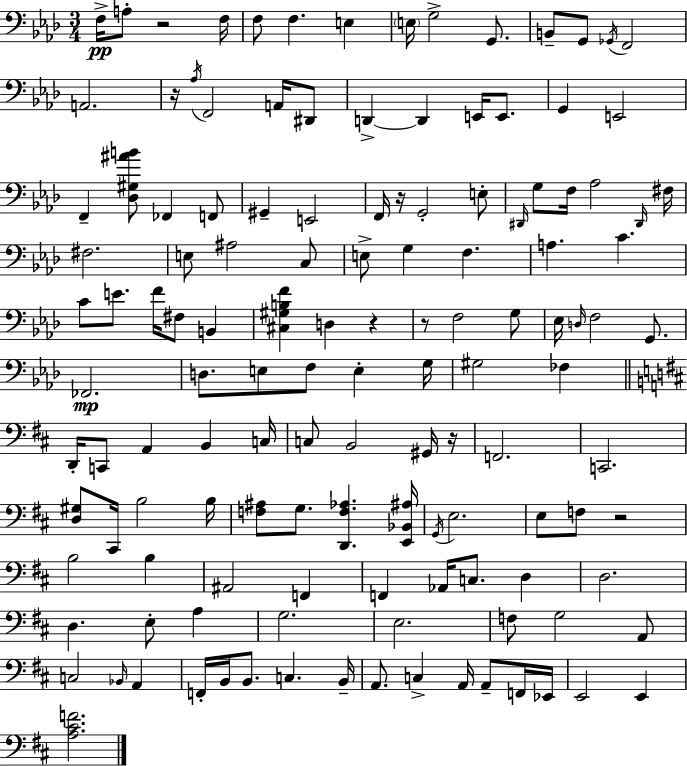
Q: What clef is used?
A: bass